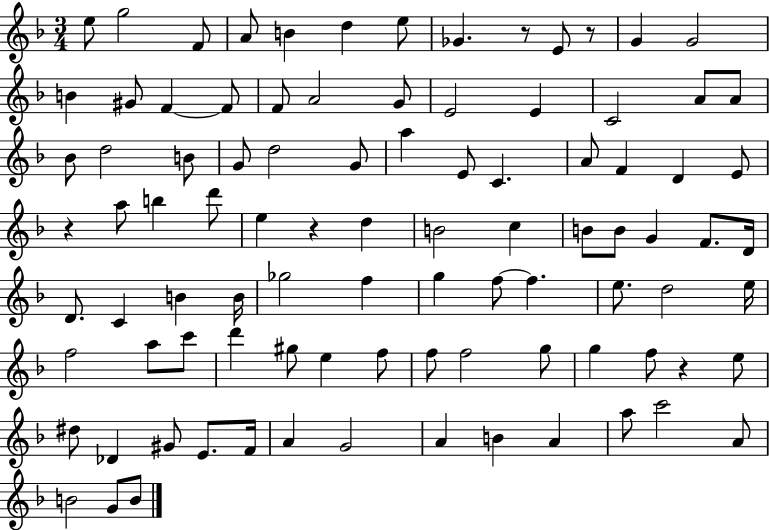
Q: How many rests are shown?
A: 5